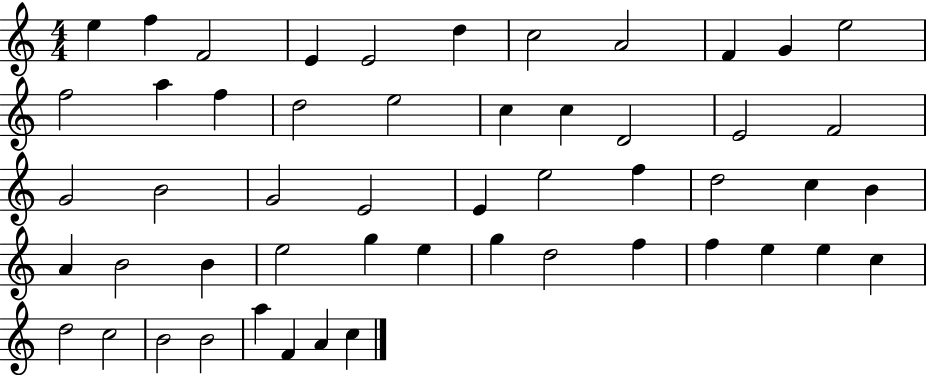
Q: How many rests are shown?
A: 0